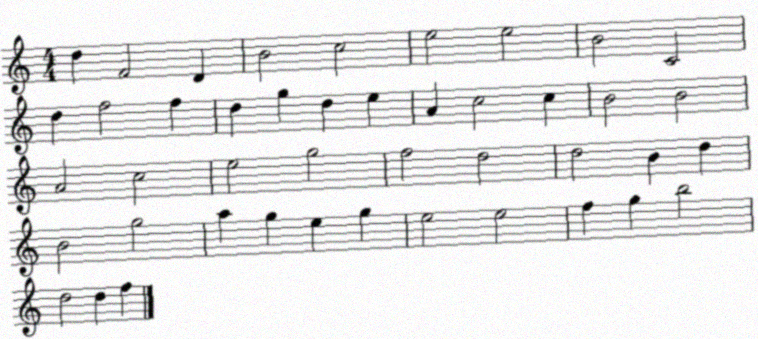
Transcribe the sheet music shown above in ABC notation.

X:1
T:
M:4/4
L:1/8
K:C
d2 F4 D2 | B4 c4 | e4 e4 | B4 C4 |
d2 f4 f2 | d2 g2 d2 e2 | A2 c4 c2 | B4 B4 |
A4 c4 | e4 g4 | f4 d4 | d4 B2 d2 |
B4 g4 | a2 g2 e2 g2 | e4 e4 | f2 g2 b4 |
d4 d2 f2 |]